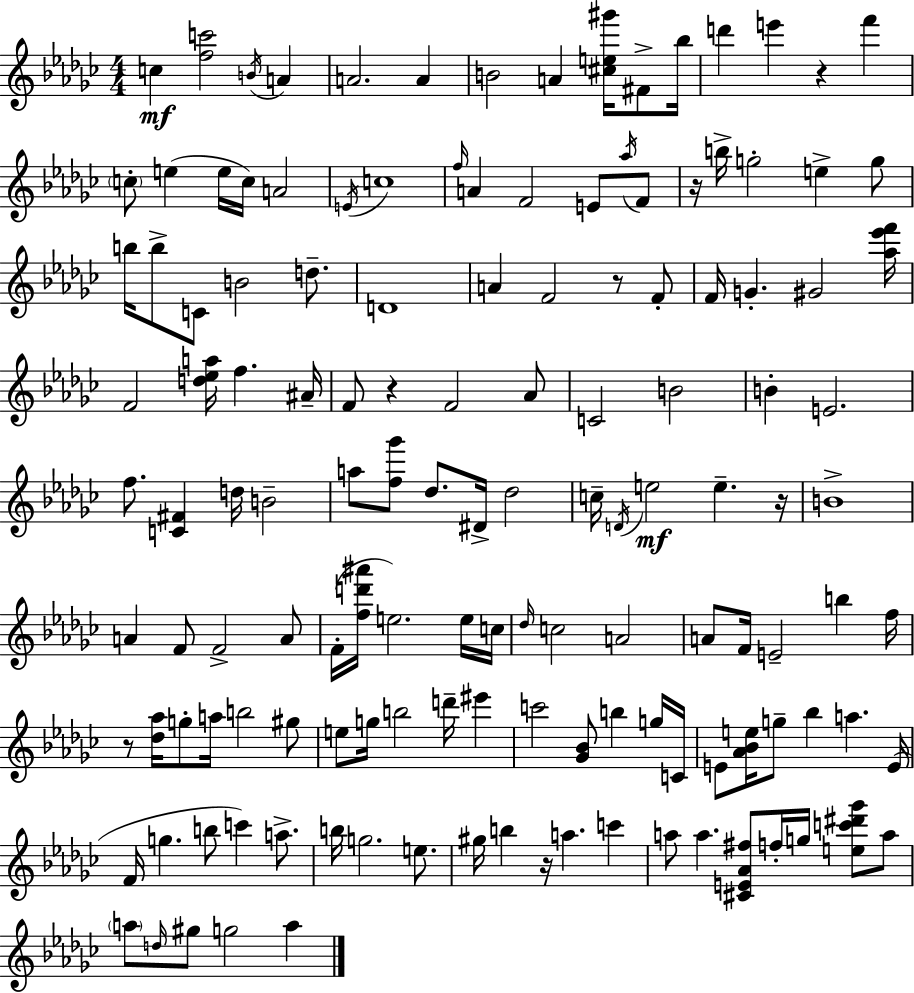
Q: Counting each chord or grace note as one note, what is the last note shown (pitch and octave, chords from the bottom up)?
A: A5